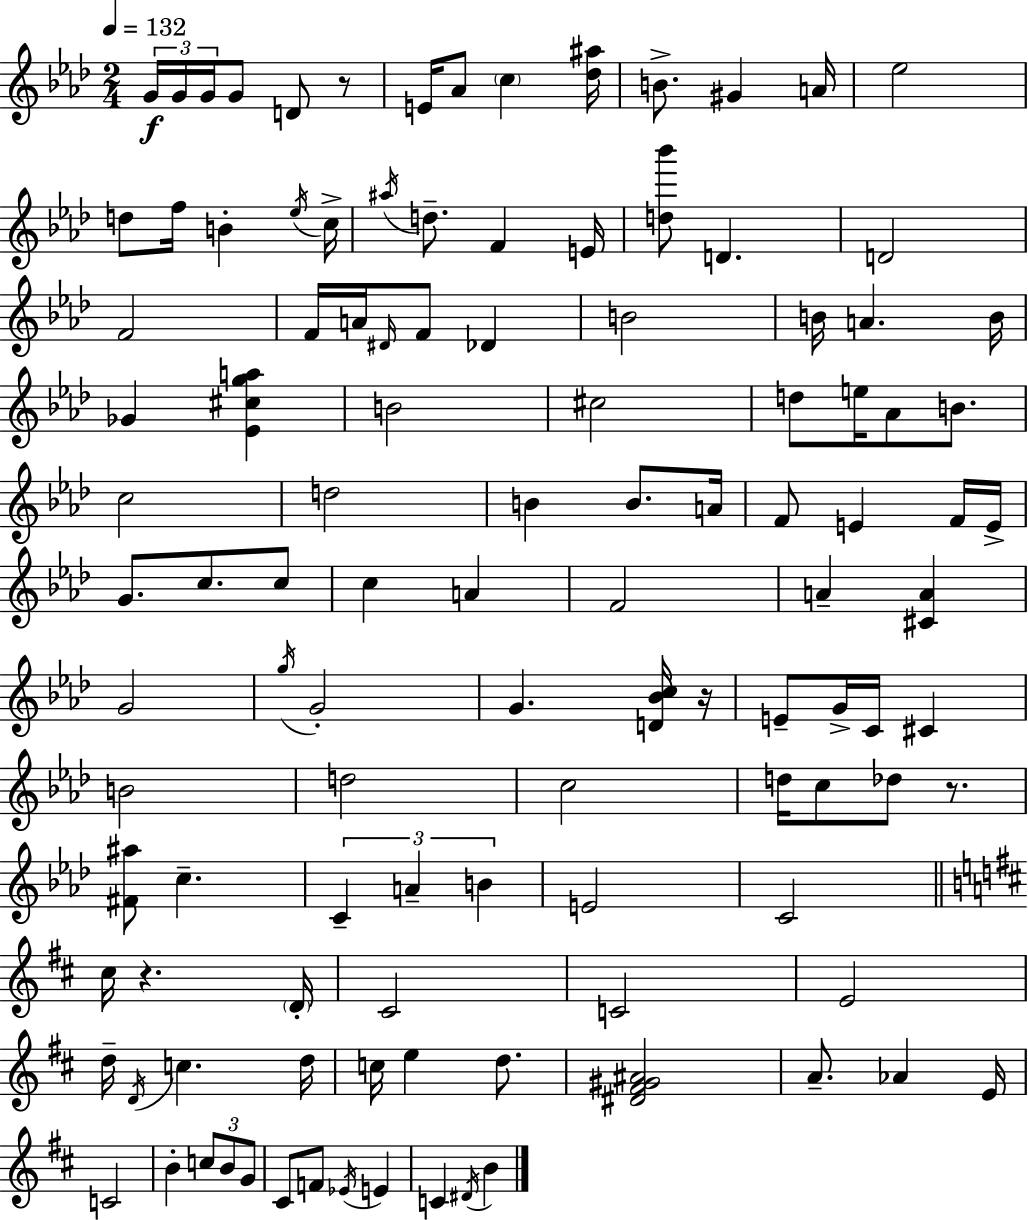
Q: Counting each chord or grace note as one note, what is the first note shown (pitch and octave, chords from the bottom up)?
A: G4